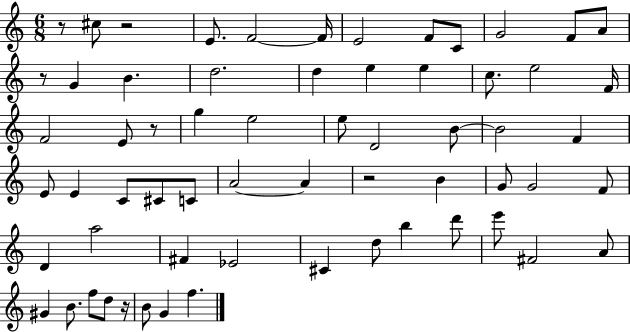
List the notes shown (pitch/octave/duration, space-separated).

R/e C#5/e R/h E4/e. F4/h F4/s E4/h F4/e C4/e G4/h F4/e A4/e R/e G4/q B4/q. D5/h. D5/q E5/q E5/q C5/e. E5/h F4/s F4/h E4/e R/e G5/q E5/h E5/e D4/h B4/e B4/h F4/q E4/e E4/q C4/e C#4/e C4/e A4/h A4/q R/h B4/q G4/e G4/h F4/e D4/q A5/h F#4/q Eb4/h C#4/q D5/e B5/q D6/e E6/e F#4/h A4/e G#4/q B4/e. F5/e D5/e R/s B4/e G4/q F5/q.